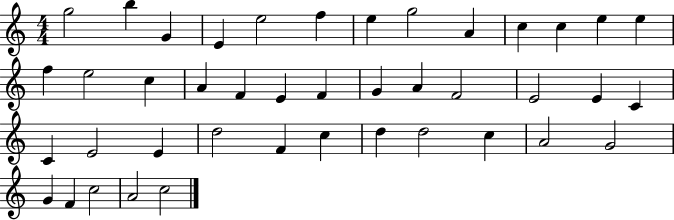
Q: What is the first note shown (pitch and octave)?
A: G5